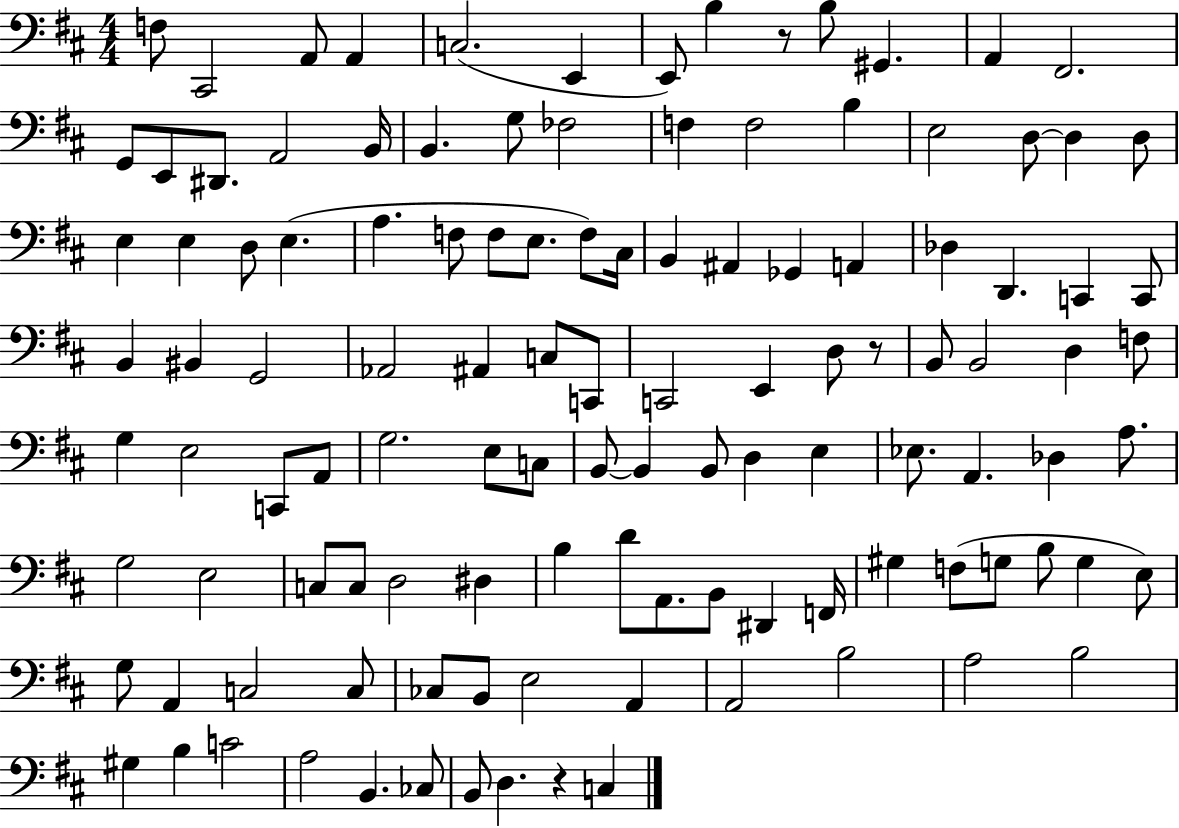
{
  \clef bass
  \numericTimeSignature
  \time 4/4
  \key d \major
  f8 cis,2 a,8 a,4 | c2.( e,4 | e,8) b4 r8 b8 gis,4. | a,4 fis,2. | \break g,8 e,8 dis,8. a,2 b,16 | b,4. g8 fes2 | f4 f2 b4 | e2 d8~ d4 d8 | \break e4 e4 d8 e4.( | a4. f8 f8 e8. f8) cis16 | b,4 ais,4 ges,4 a,4 | des4 d,4. c,4 c,8 | \break b,4 bis,4 g,2 | aes,2 ais,4 c8 c,8 | c,2 e,4 d8 r8 | b,8 b,2 d4 f8 | \break g4 e2 c,8 a,8 | g2. e8 c8 | b,8~ b,4 b,8 d4 e4 | ees8. a,4. des4 a8. | \break g2 e2 | c8 c8 d2 dis4 | b4 d'8 a,8. b,8 dis,4 f,16 | gis4 f8( g8 b8 g4 e8) | \break g8 a,4 c2 c8 | ces8 b,8 e2 a,4 | a,2 b2 | a2 b2 | \break gis4 b4 c'2 | a2 b,4. ces8 | b,8 d4. r4 c4 | \bar "|."
}